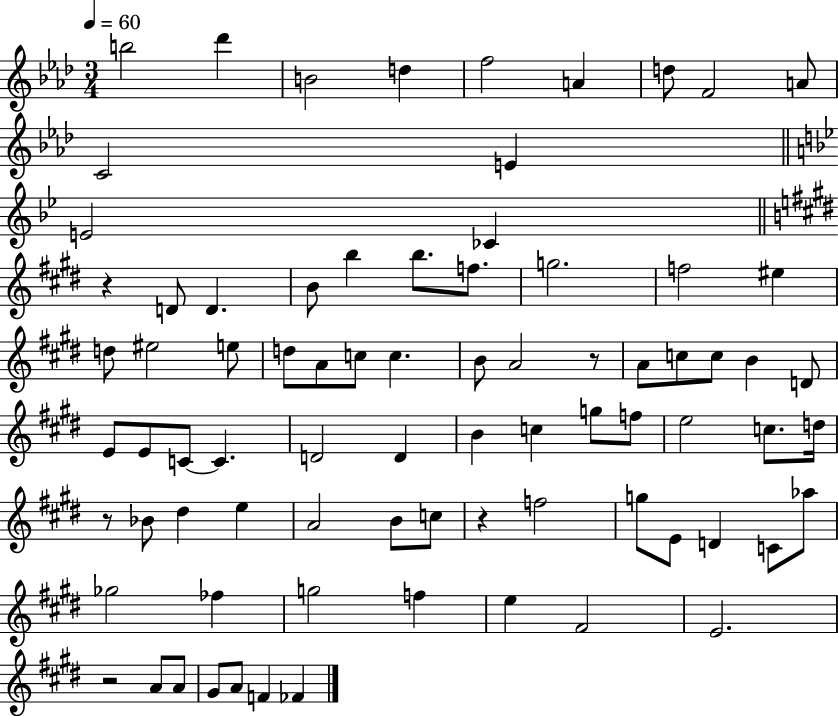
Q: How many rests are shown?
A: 5